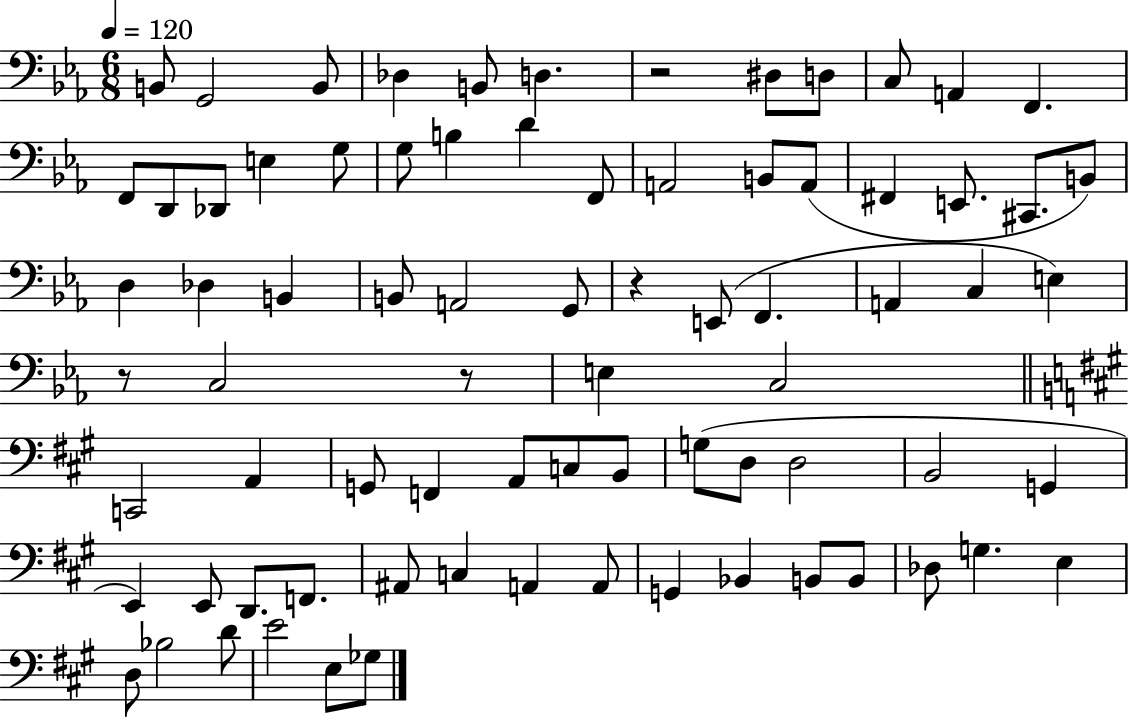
{
  \clef bass
  \numericTimeSignature
  \time 6/8
  \key ees \major
  \tempo 4 = 120
  b,8 g,2 b,8 | des4 b,8 d4. | r2 dis8 d8 | c8 a,4 f,4. | \break f,8 d,8 des,8 e4 g8 | g8 b4 d'4 f,8 | a,2 b,8 a,8( | fis,4 e,8. cis,8. b,8) | \break d4 des4 b,4 | b,8 a,2 g,8 | r4 e,8( f,4. | a,4 c4 e4) | \break r8 c2 r8 | e4 c2 | \bar "||" \break \key a \major c,2 a,4 | g,8 f,4 a,8 c8 b,8 | g8( d8 d2 | b,2 g,4 | \break e,4) e,8 d,8. f,8. | ais,8 c4 a,4 a,8 | g,4 bes,4 b,8 b,8 | des8 g4. e4 | \break d8 bes2 d'8 | e'2 e8 ges8 | \bar "|."
}